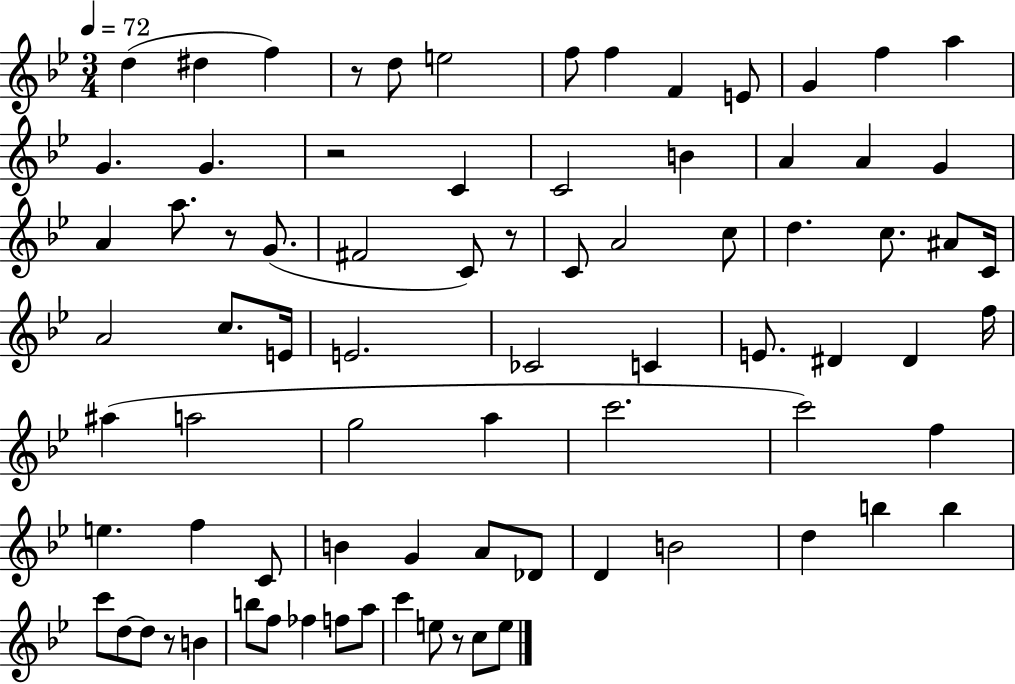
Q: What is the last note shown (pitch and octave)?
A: E5